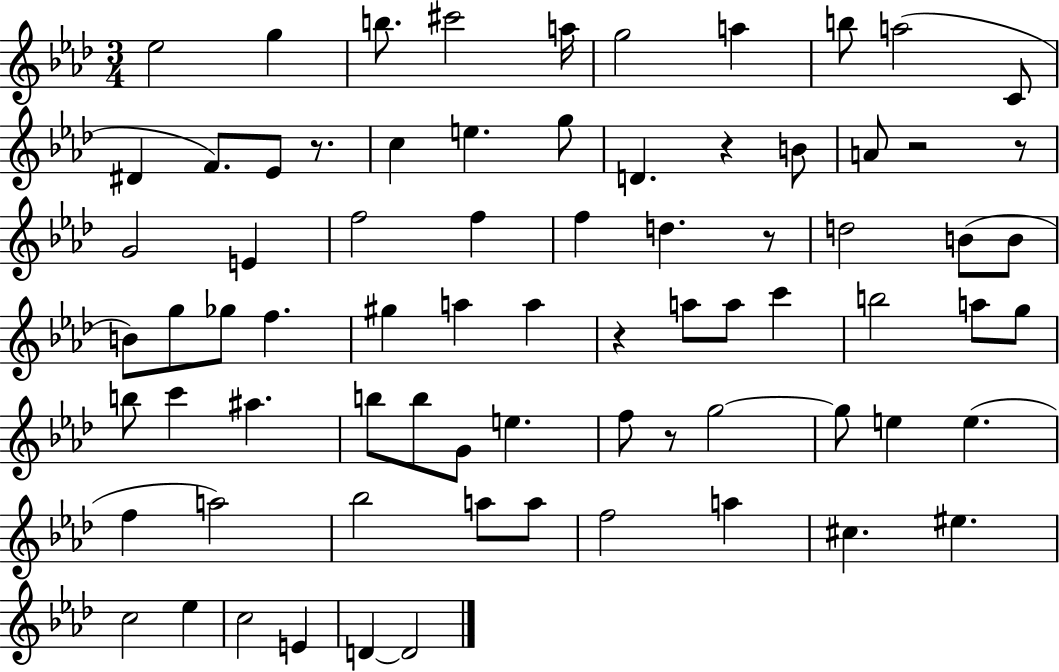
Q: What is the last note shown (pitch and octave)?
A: D4